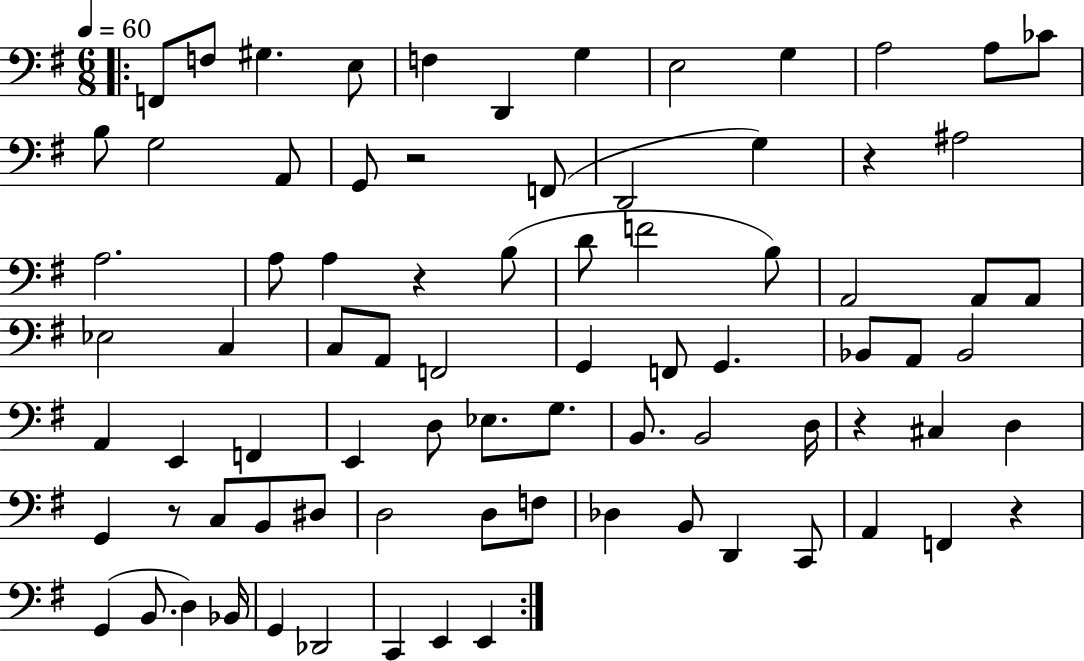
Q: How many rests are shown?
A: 6